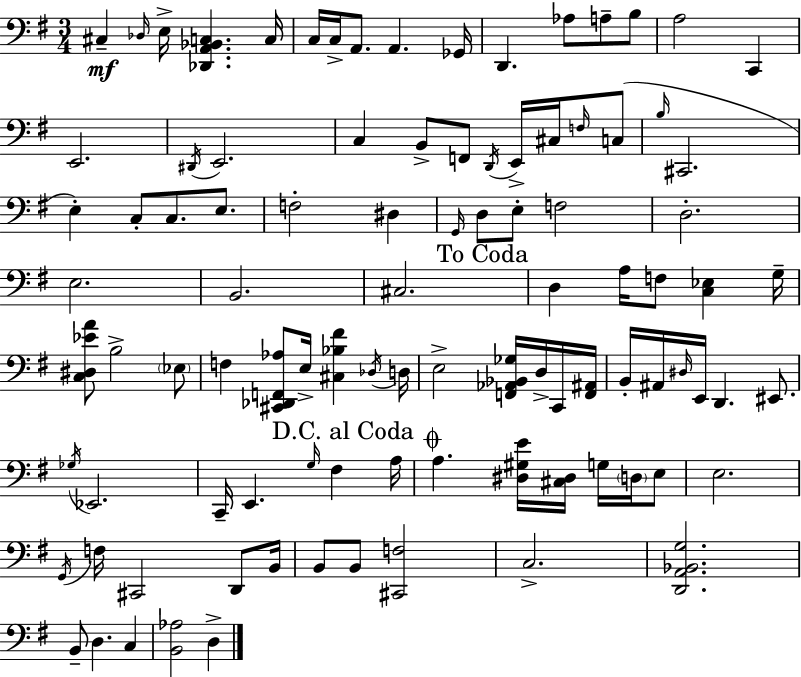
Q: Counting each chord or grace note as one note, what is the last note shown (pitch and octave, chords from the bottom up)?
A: D3